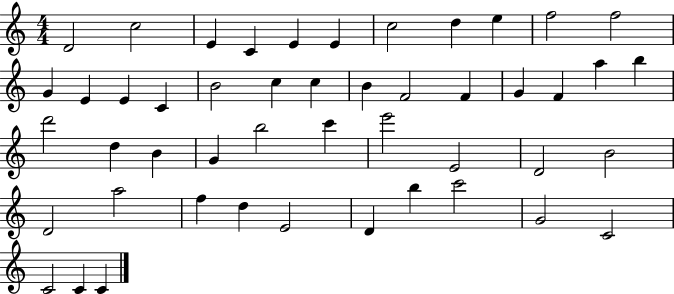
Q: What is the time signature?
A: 4/4